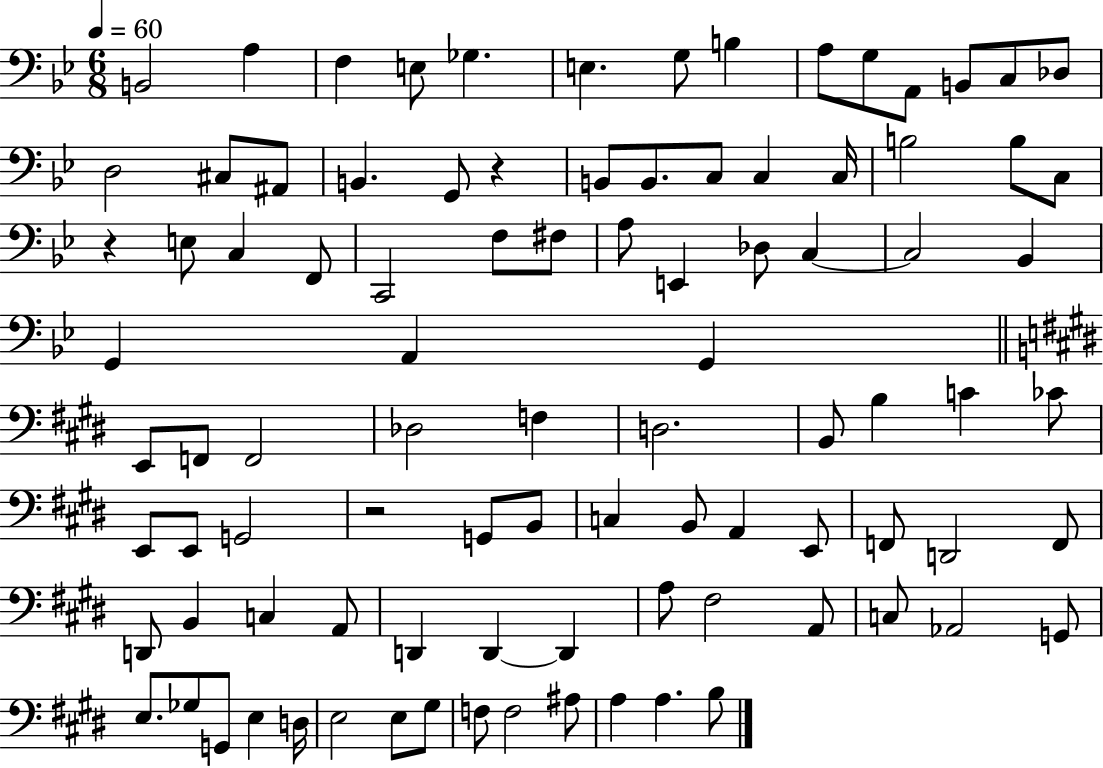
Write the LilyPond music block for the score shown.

{
  \clef bass
  \numericTimeSignature
  \time 6/8
  \key bes \major
  \tempo 4 = 60
  b,2 a4 | f4 e8 ges4. | e4. g8 b4 | a8 g8 a,8 b,8 c8 des8 | \break d2 cis8 ais,8 | b,4. g,8 r4 | b,8 b,8. c8 c4 c16 | b2 b8 c8 | \break r4 e8 c4 f,8 | c,2 f8 fis8 | a8 e,4 des8 c4~ | c2 bes,4 | \break g,4 a,4 g,4 | \bar "||" \break \key e \major e,8 f,8 f,2 | des2 f4 | d2. | b,8 b4 c'4 ces'8 | \break e,8 e,8 g,2 | r2 g,8 b,8 | c4 b,8 a,4 e,8 | f,8 d,2 f,8 | \break d,8 b,4 c4 a,8 | d,4 d,4~ d,4 | a8 fis2 a,8 | c8 aes,2 g,8 | \break e8. ges8 g,8 e4 d16 | e2 e8 gis8 | f8 f2 ais8 | a4 a4. b8 | \break \bar "|."
}